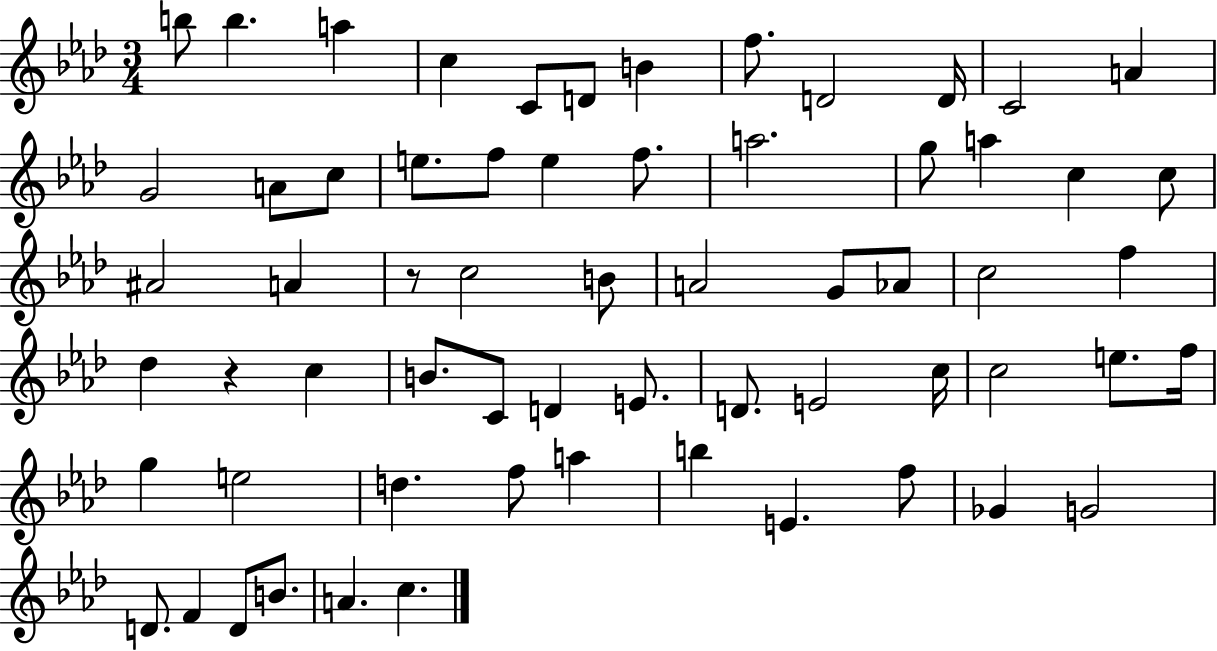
B5/e B5/q. A5/q C5/q C4/e D4/e B4/q F5/e. D4/h D4/s C4/h A4/q G4/h A4/e C5/e E5/e. F5/e E5/q F5/e. A5/h. G5/e A5/q C5/q C5/e A#4/h A4/q R/e C5/h B4/e A4/h G4/e Ab4/e C5/h F5/q Db5/q R/q C5/q B4/e. C4/e D4/q E4/e. D4/e. E4/h C5/s C5/h E5/e. F5/s G5/q E5/h D5/q. F5/e A5/q B5/q E4/q. F5/e Gb4/q G4/h D4/e. F4/q D4/e B4/e. A4/q. C5/q.